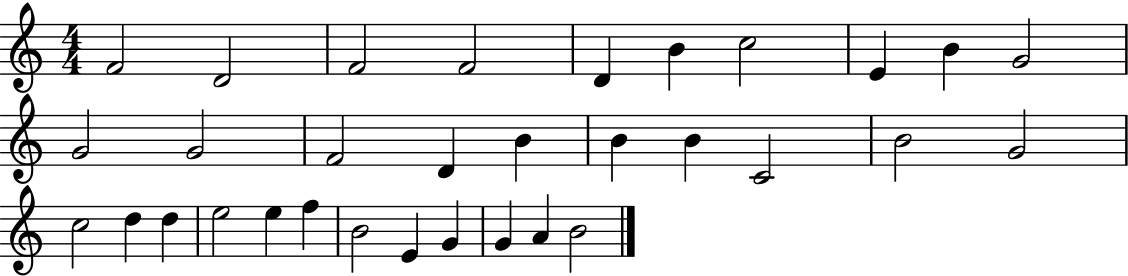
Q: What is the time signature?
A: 4/4